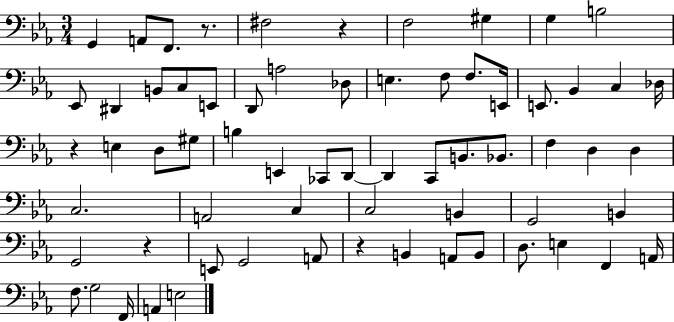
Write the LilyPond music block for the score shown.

{
  \clef bass
  \numericTimeSignature
  \time 3/4
  \key ees \major
  g,4 a,8 f,8. r8. | fis2 r4 | f2 gis4 | g4 b2 | \break ees,8 dis,4 b,8 c8 e,8 | d,8 a2 des8 | e4. f8 f8. e,16 | e,8. bes,4 c4 des16 | \break r4 e4 d8 gis8 | b4 e,4 ces,8 d,8~ | d,4 c,8 b,8. bes,8. | f4 d4 d4 | \break c2. | a,2 c4 | c2 b,4 | g,2 b,4 | \break g,2 r4 | e,8 g,2 a,8 | r4 b,4 a,8 b,8 | d8. e4 f,4 a,16 | \break f8. g2 f,16 | a,4 e2 | \bar "|."
}